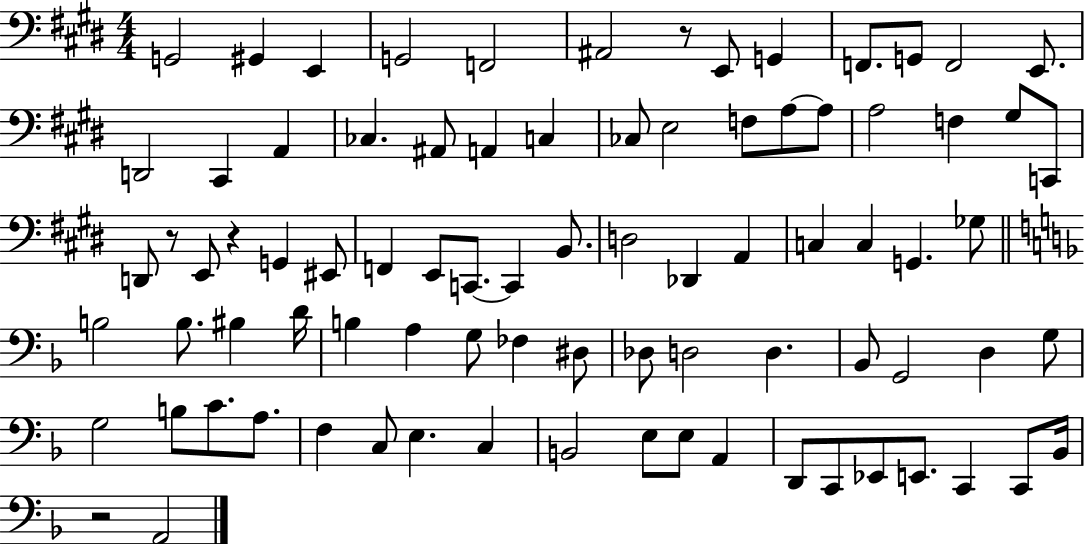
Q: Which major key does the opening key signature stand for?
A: E major